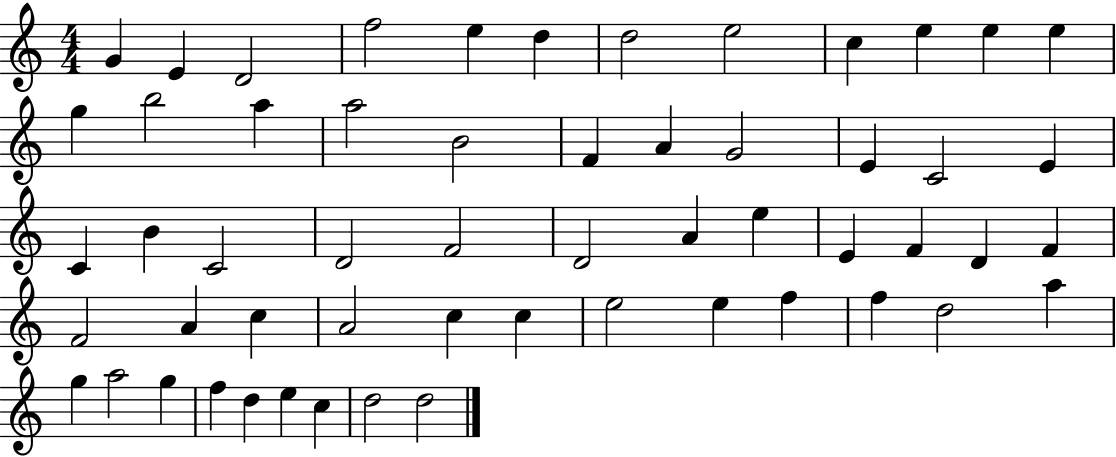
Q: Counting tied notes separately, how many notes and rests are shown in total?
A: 56